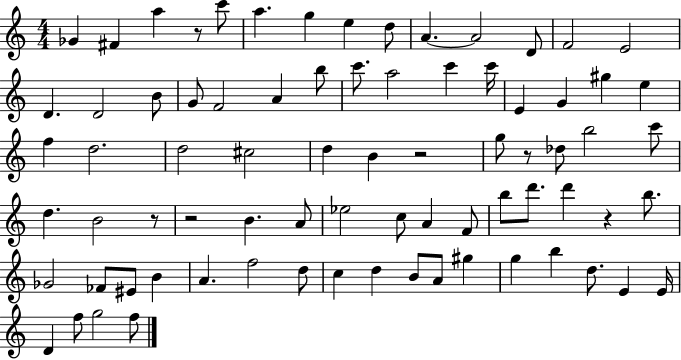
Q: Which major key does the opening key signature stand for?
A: C major